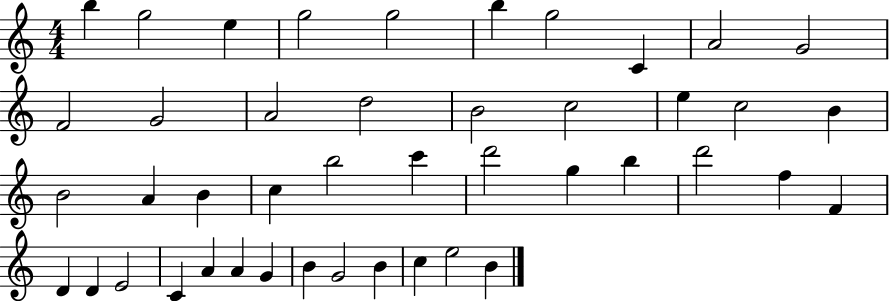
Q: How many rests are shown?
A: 0